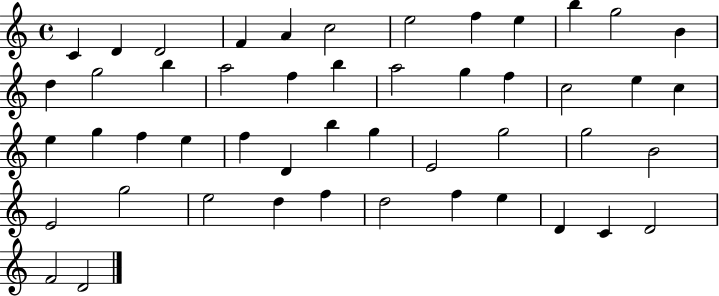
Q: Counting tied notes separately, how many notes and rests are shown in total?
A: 49